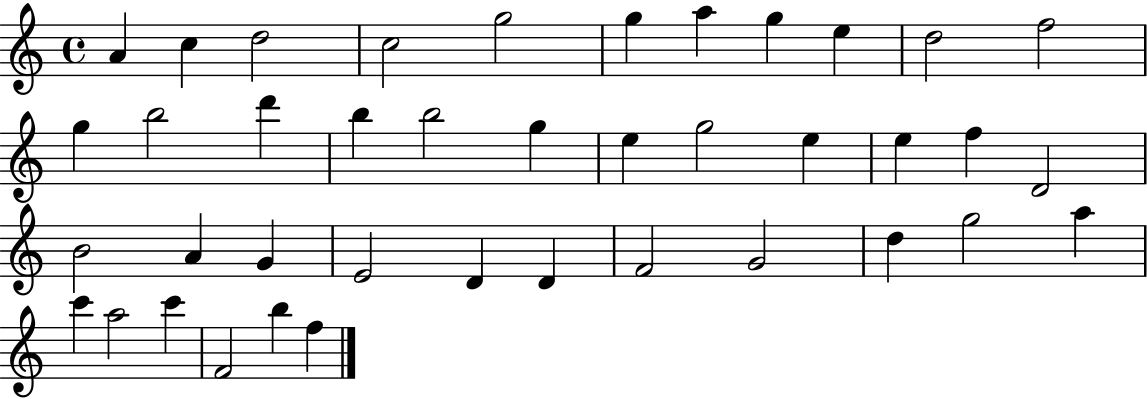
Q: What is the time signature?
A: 4/4